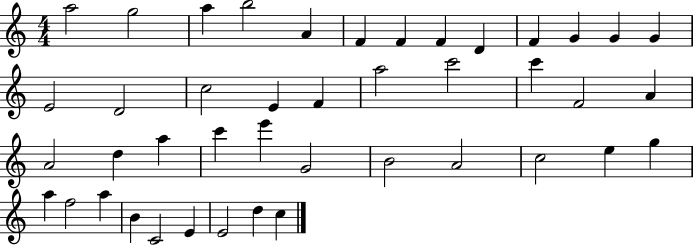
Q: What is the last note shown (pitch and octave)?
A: C5